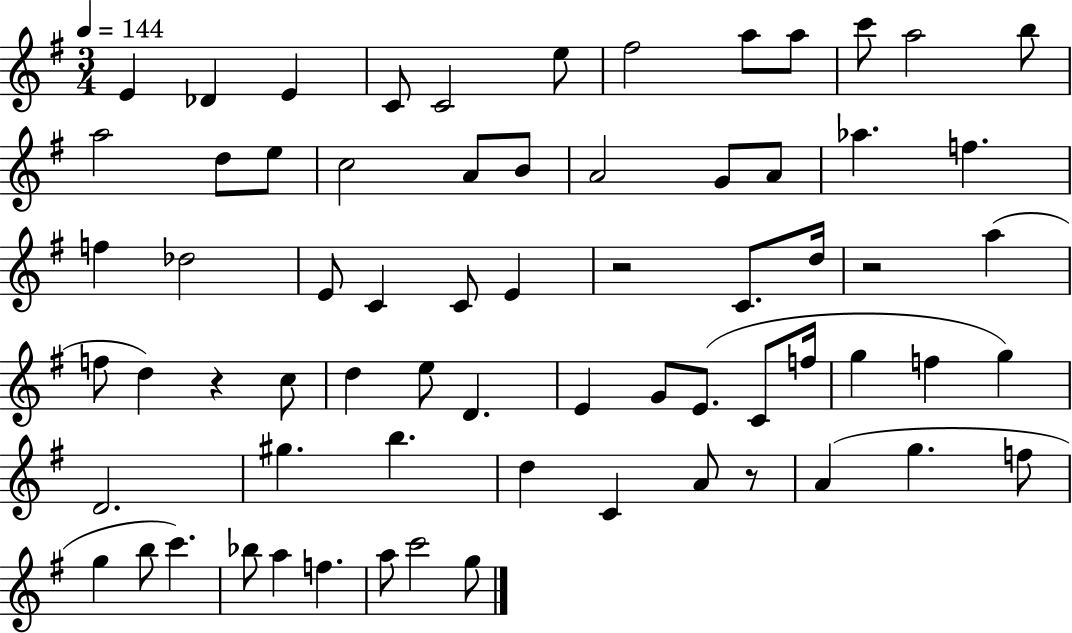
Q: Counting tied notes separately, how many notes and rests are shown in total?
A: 68